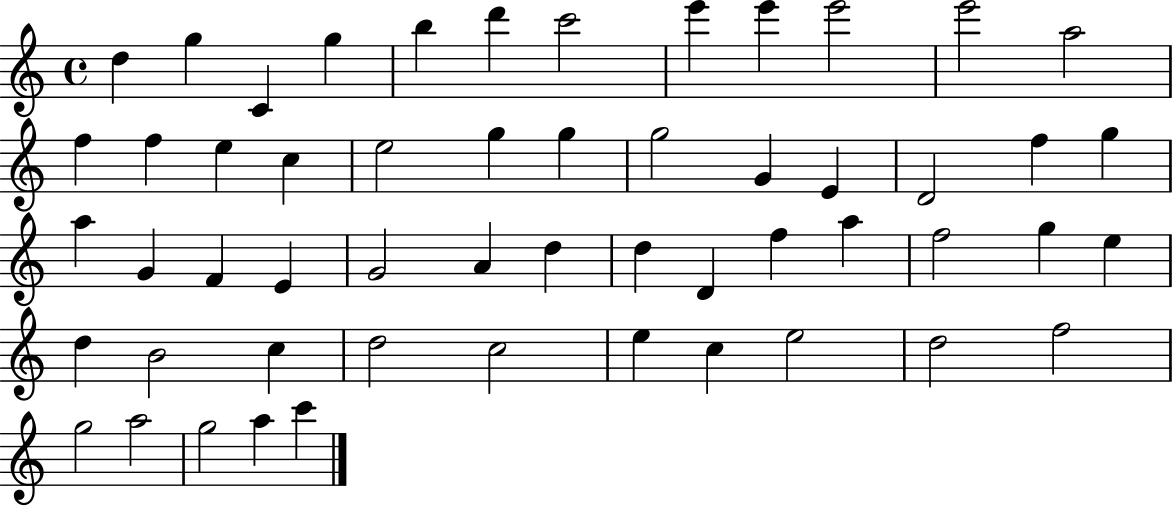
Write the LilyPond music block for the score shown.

{
  \clef treble
  \time 4/4
  \defaultTimeSignature
  \key c \major
  d''4 g''4 c'4 g''4 | b''4 d'''4 c'''2 | e'''4 e'''4 e'''2 | e'''2 a''2 | \break f''4 f''4 e''4 c''4 | e''2 g''4 g''4 | g''2 g'4 e'4 | d'2 f''4 g''4 | \break a''4 g'4 f'4 e'4 | g'2 a'4 d''4 | d''4 d'4 f''4 a''4 | f''2 g''4 e''4 | \break d''4 b'2 c''4 | d''2 c''2 | e''4 c''4 e''2 | d''2 f''2 | \break g''2 a''2 | g''2 a''4 c'''4 | \bar "|."
}